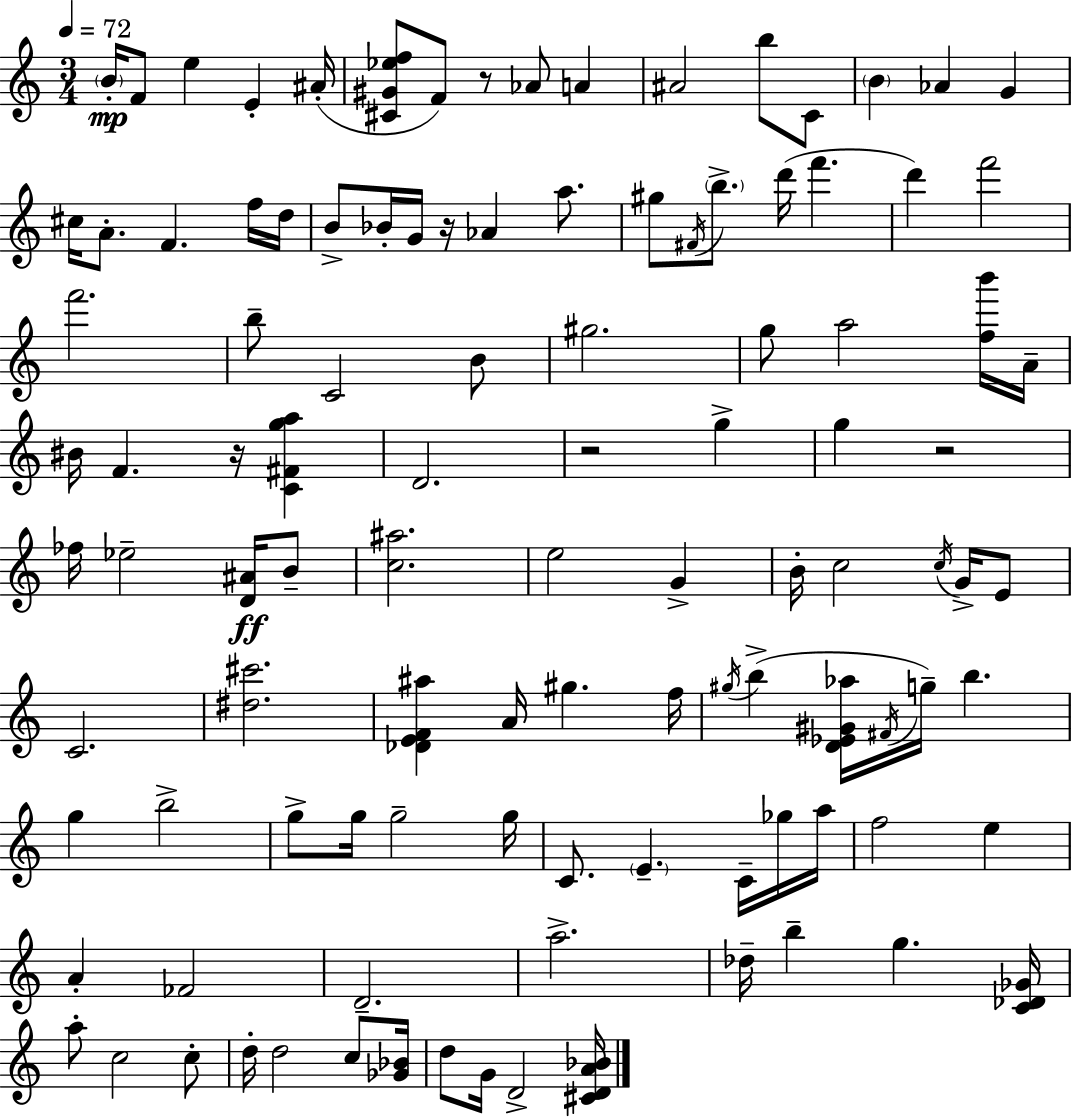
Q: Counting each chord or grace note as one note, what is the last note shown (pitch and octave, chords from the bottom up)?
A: [C#4,D4,A4,Bb4]